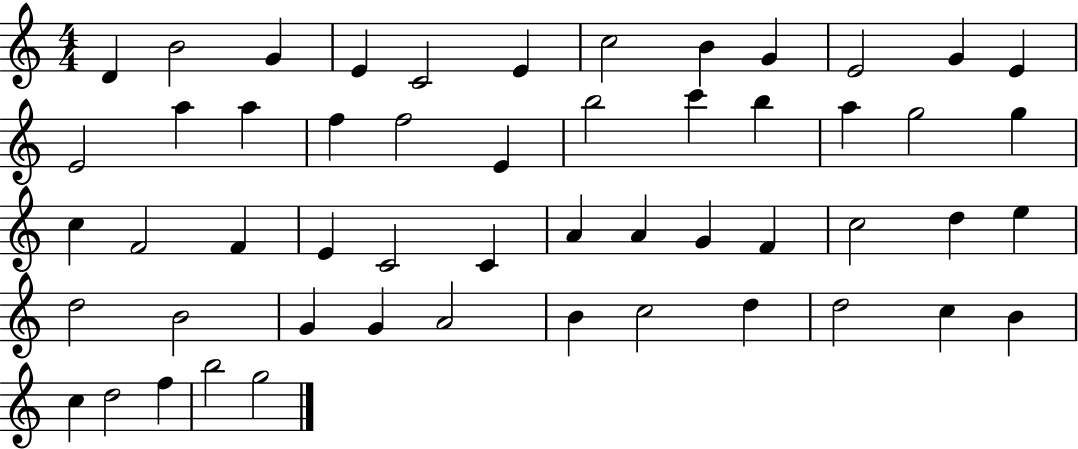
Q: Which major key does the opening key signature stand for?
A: C major